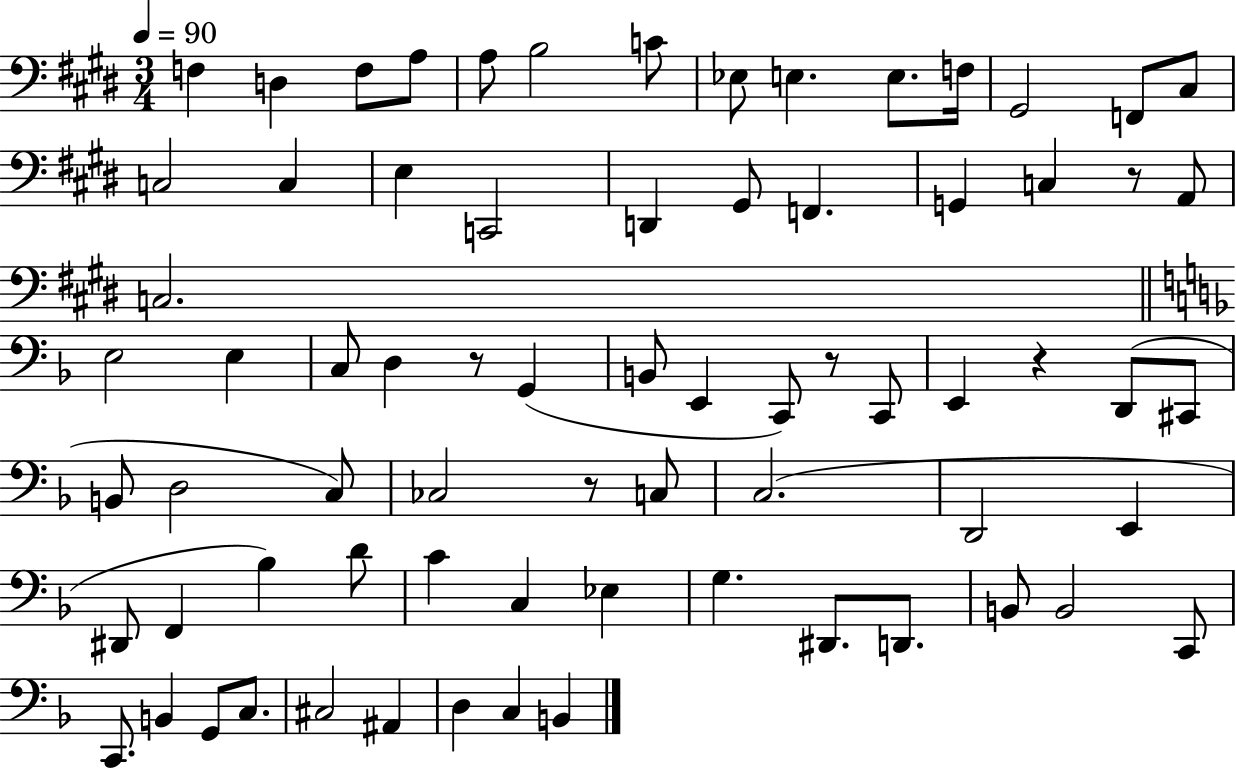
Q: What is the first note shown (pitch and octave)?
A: F3